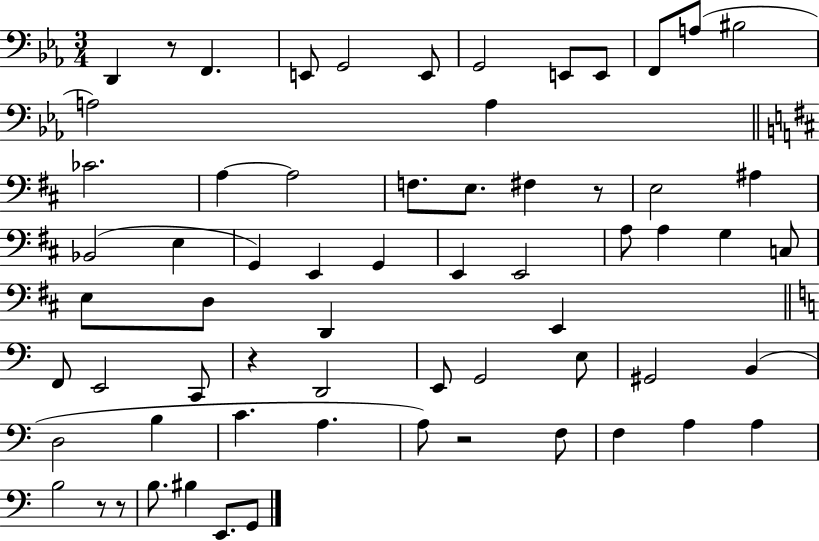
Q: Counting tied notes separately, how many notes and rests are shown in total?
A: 65